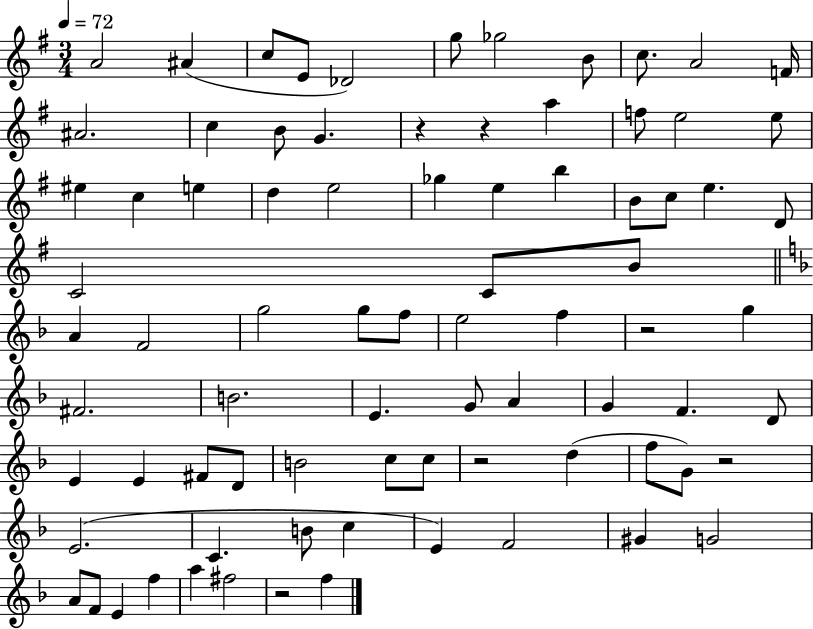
A4/h A#4/q C5/e E4/e Db4/h G5/e Gb5/h B4/e C5/e. A4/h F4/s A#4/h. C5/q B4/e G4/q. R/q R/q A5/q F5/e E5/h E5/e E#5/q C5/q E5/q D5/q E5/h Gb5/q E5/q B5/q B4/e C5/e E5/q. D4/e C4/h C4/e B4/e A4/q F4/h G5/h G5/e F5/e E5/h F5/q R/h G5/q F#4/h. B4/h. E4/q. G4/e A4/q G4/q F4/q. D4/e E4/q E4/q F#4/e D4/e B4/h C5/e C5/e R/h D5/q F5/e G4/e R/h E4/h. C4/q. B4/e C5/q E4/q F4/h G#4/q G4/h A4/e F4/e E4/q F5/q A5/q F#5/h R/h F5/q